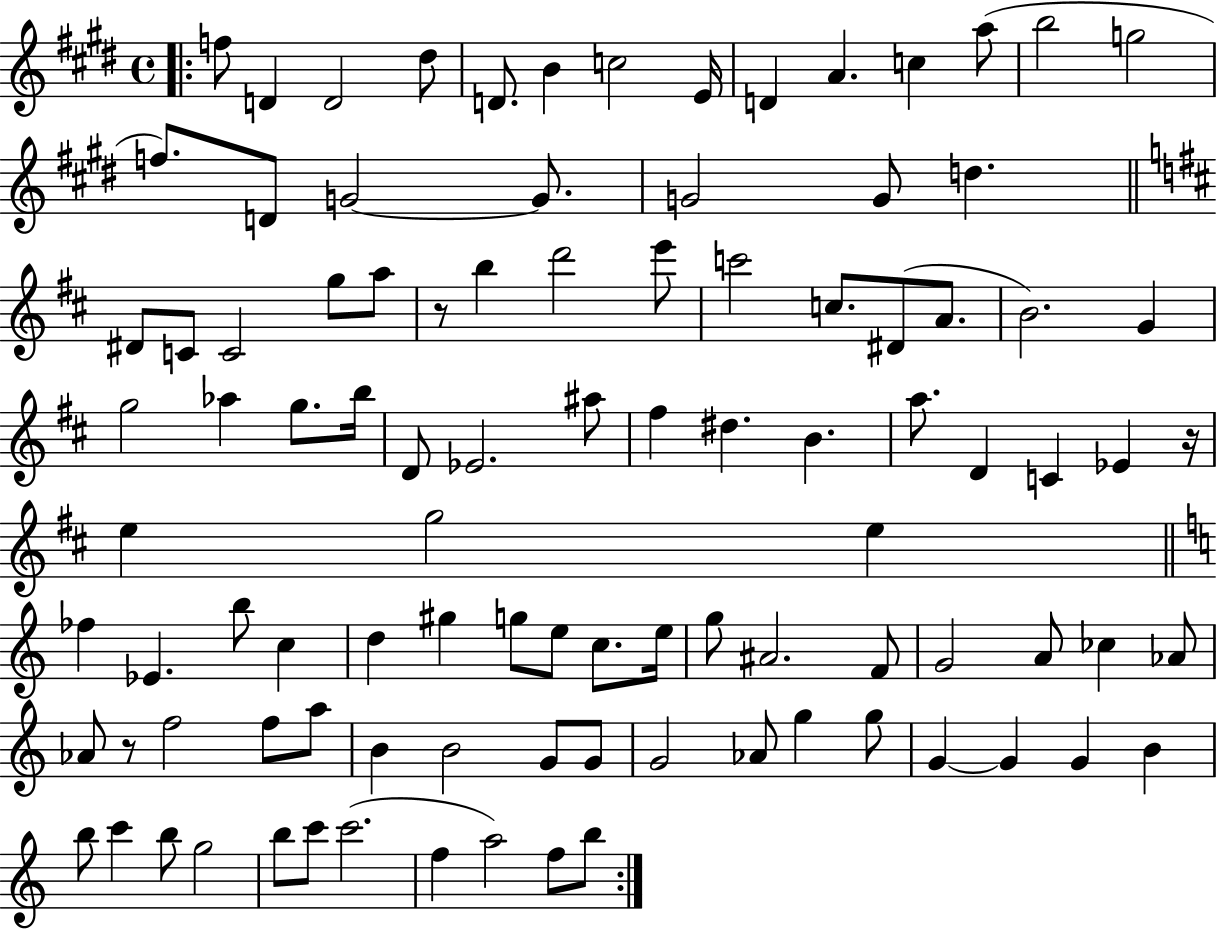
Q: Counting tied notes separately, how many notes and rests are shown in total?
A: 99